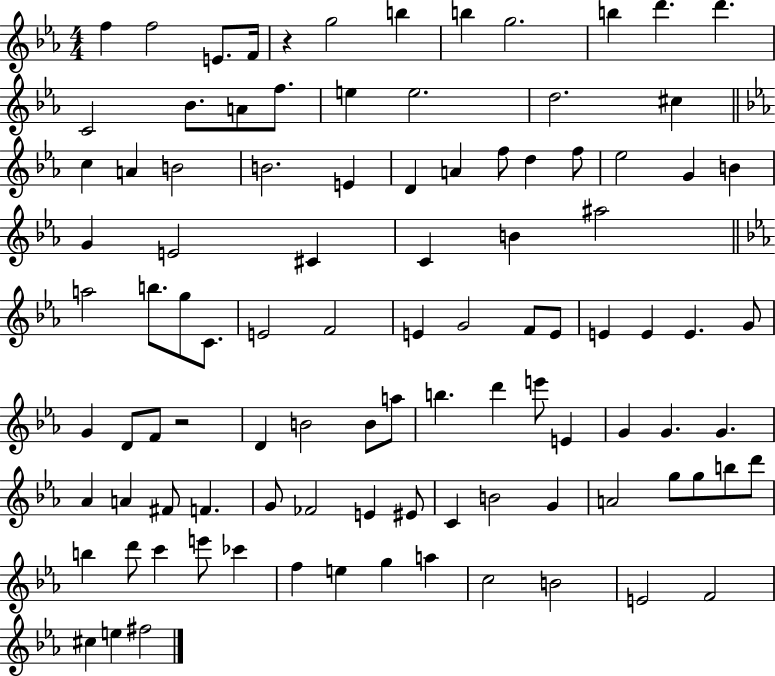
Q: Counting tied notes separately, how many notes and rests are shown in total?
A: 100